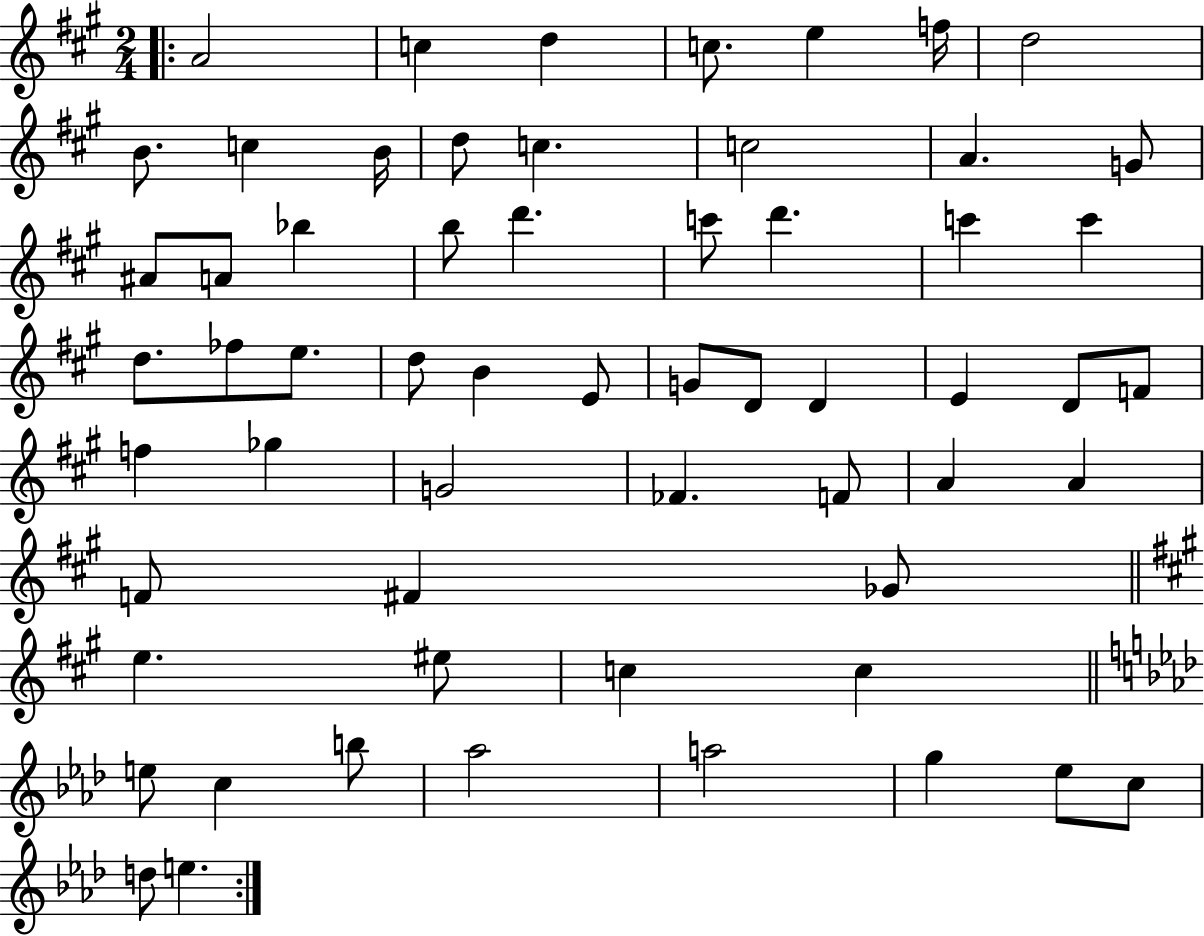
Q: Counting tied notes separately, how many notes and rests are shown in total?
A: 60